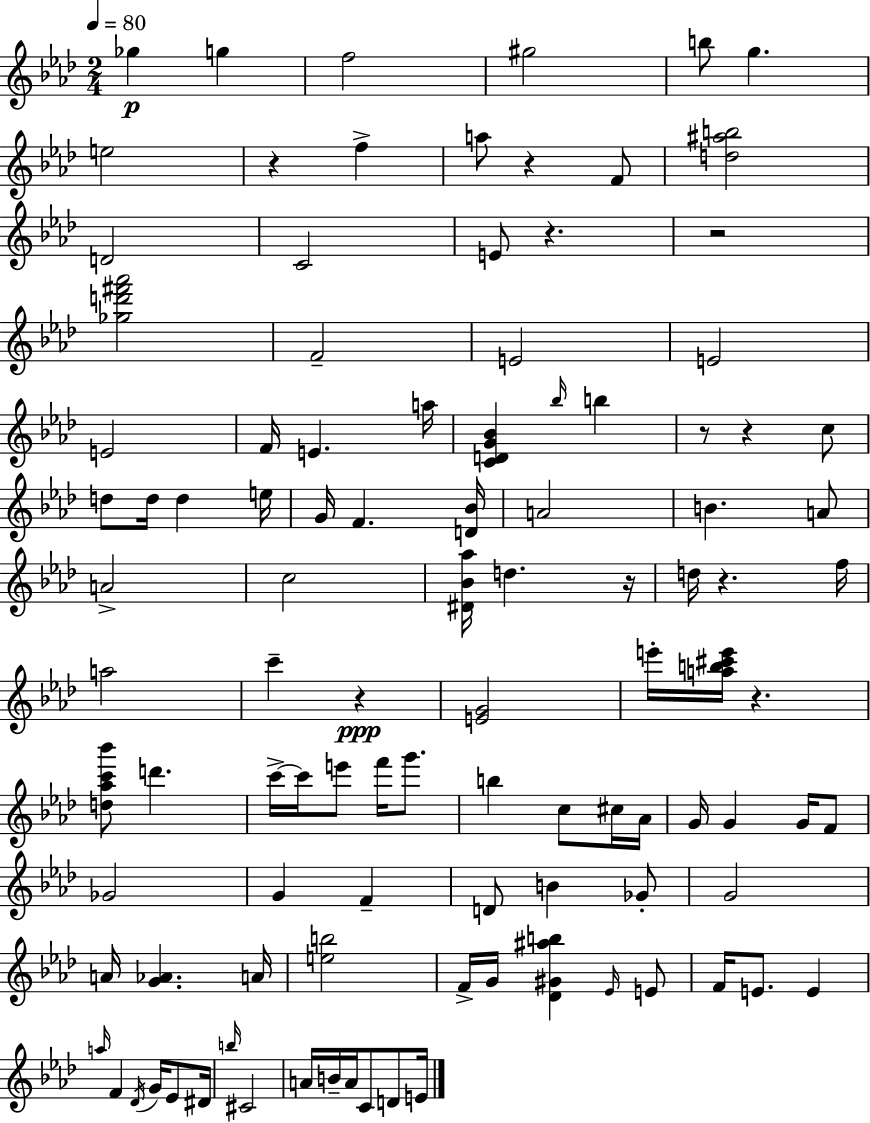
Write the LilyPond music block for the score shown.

{
  \clef treble
  \numericTimeSignature
  \time 2/4
  \key aes \major
  \tempo 4 = 80
  ges''4\p g''4 | f''2 | gis''2 | b''8 g''4. | \break e''2 | r4 f''4-> | a''8 r4 f'8 | <d'' ais'' b''>2 | \break d'2 | c'2 | e'8 r4. | r2 | \break <ges'' d''' fis''' aes'''>2 | f'2-- | e'2 | e'2 | \break e'2 | f'16 e'4. a''16 | <c' d' g' bes'>4 \grace { bes''16 } b''4 | r8 r4 c''8 | \break d''8 d''16 d''4 e''16 | g'16 f'4. <d' bes'>16 | a'2 | b'4. a'8 | \break a'2-> | c''2 | <dis' bes' aes''>16 d''4. r16 | d''16 r4. f''16 | \break a''2 | c'''4-- r4\ppp | <e' g'>2 | e'''16-. <a'' b'' cis''' e'''>16 r4. | \break <d'' aes'' c''' bes'''>8 d'''4. | c'''16->~ c'''16 e'''8 f'''16 g'''8. | b''4 c''8 cis''16 aes'16 | g'16 g'4 g'16 f'8 | \break ges'2 | g'4 f'4-- | d'8 b'4 ges'8-. | g'2 | \break a'16 <g' aes'>4. a'16 | <e'' b''>2 | f'16-> g'16 <des' gis' ais'' b''>4 \grace { ees'16 } e'8 | f'16 e'8. e'4 | \break \grace { a''16 } f'4 \acciaccatura { des'16 } g'16 ees'8 dis'16 | \grace { b''16 } cis'2 | a'16 b'16-- a'16 c'8 d'8 e'16 | \bar "|."
}